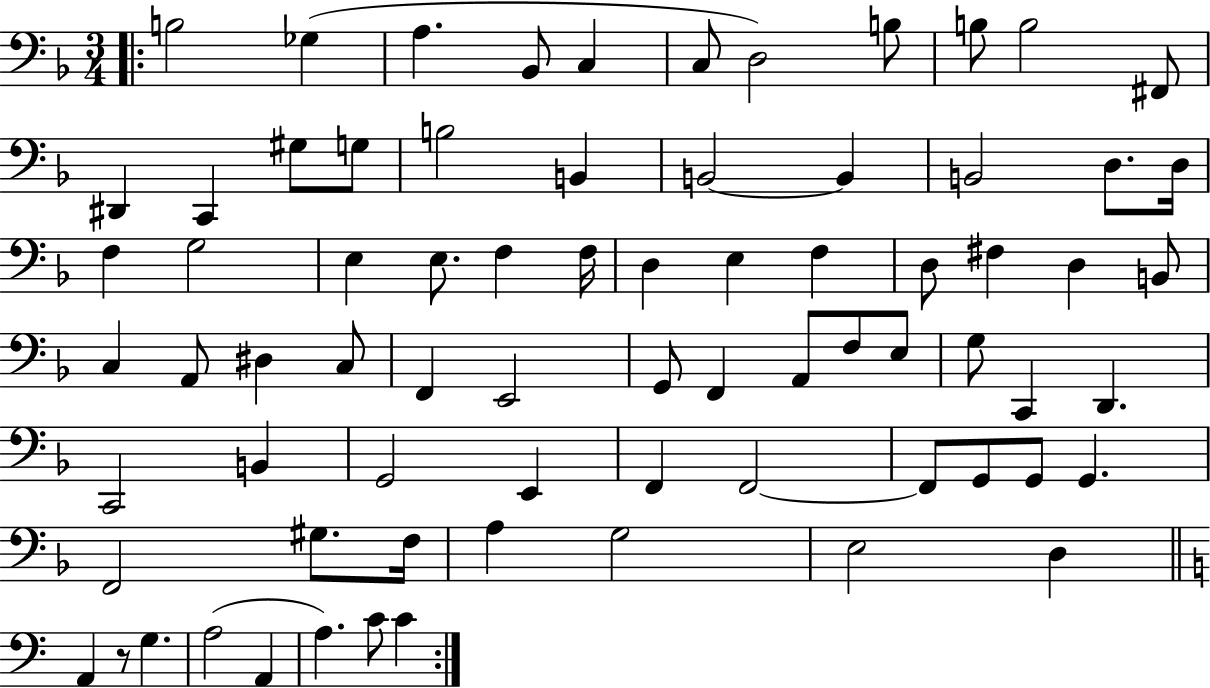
{
  \clef bass
  \numericTimeSignature
  \time 3/4
  \key f \major
  \repeat volta 2 { \bar ".|:" b2 ges4( | a4. bes,8 c4 | c8 d2) b8 | b8 b2 fis,8 | \break dis,4 c,4 gis8 g8 | b2 b,4 | b,2~ b,4 | b,2 d8. d16 | \break f4 g2 | e4 e8. f4 f16 | d4 e4 f4 | d8 fis4 d4 b,8 | \break c4 a,8 dis4 c8 | f,4 e,2 | g,8 f,4 a,8 f8 e8 | g8 c,4 d,4. | \break c,2 b,4 | g,2 e,4 | f,4 f,2~ | f,8 g,8 g,8 g,4. | \break f,2 gis8. f16 | a4 g2 | e2 d4 | \bar "||" \break \key a \minor a,4 r8 g4. | a2( a,4 | a4.) c'8 c'4 | }
}